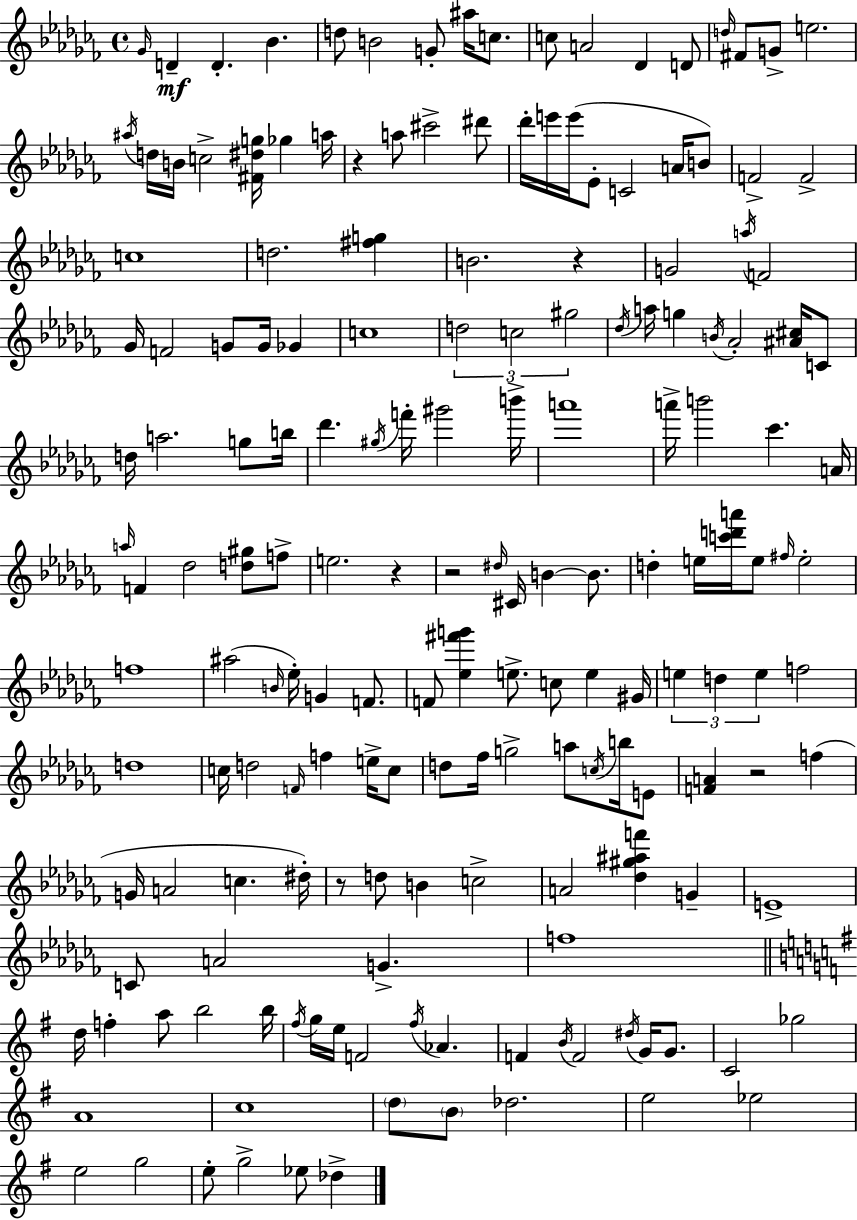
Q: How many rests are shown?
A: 6